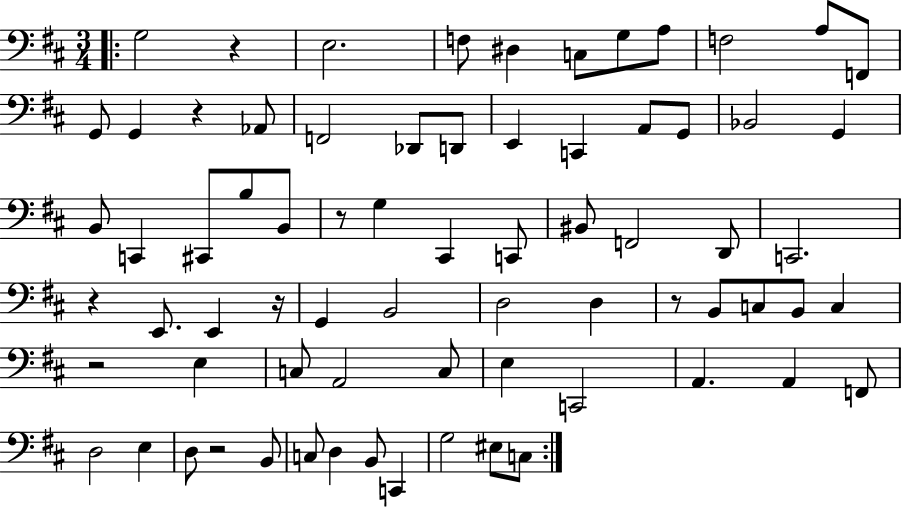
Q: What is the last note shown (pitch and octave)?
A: C3